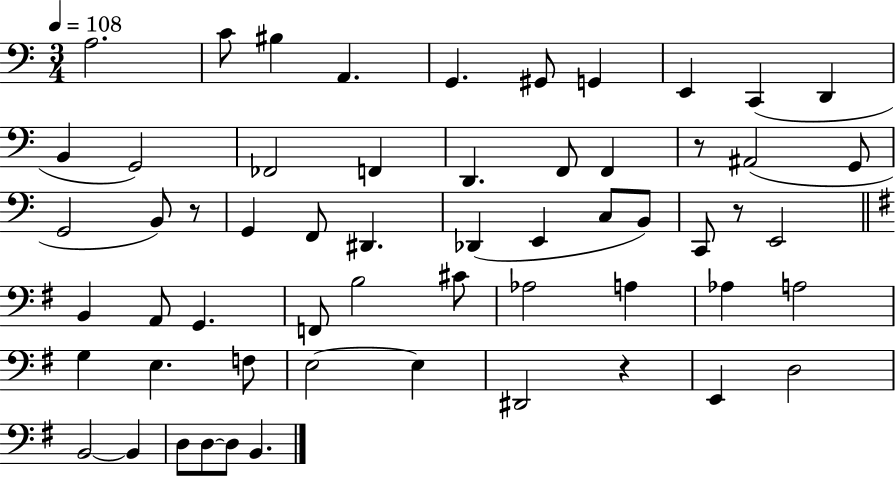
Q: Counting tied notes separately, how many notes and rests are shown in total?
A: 58